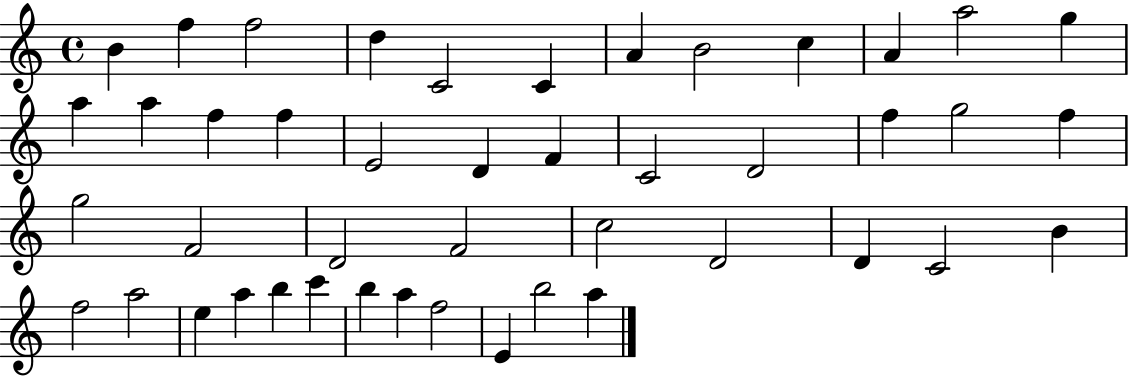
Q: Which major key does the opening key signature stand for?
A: C major